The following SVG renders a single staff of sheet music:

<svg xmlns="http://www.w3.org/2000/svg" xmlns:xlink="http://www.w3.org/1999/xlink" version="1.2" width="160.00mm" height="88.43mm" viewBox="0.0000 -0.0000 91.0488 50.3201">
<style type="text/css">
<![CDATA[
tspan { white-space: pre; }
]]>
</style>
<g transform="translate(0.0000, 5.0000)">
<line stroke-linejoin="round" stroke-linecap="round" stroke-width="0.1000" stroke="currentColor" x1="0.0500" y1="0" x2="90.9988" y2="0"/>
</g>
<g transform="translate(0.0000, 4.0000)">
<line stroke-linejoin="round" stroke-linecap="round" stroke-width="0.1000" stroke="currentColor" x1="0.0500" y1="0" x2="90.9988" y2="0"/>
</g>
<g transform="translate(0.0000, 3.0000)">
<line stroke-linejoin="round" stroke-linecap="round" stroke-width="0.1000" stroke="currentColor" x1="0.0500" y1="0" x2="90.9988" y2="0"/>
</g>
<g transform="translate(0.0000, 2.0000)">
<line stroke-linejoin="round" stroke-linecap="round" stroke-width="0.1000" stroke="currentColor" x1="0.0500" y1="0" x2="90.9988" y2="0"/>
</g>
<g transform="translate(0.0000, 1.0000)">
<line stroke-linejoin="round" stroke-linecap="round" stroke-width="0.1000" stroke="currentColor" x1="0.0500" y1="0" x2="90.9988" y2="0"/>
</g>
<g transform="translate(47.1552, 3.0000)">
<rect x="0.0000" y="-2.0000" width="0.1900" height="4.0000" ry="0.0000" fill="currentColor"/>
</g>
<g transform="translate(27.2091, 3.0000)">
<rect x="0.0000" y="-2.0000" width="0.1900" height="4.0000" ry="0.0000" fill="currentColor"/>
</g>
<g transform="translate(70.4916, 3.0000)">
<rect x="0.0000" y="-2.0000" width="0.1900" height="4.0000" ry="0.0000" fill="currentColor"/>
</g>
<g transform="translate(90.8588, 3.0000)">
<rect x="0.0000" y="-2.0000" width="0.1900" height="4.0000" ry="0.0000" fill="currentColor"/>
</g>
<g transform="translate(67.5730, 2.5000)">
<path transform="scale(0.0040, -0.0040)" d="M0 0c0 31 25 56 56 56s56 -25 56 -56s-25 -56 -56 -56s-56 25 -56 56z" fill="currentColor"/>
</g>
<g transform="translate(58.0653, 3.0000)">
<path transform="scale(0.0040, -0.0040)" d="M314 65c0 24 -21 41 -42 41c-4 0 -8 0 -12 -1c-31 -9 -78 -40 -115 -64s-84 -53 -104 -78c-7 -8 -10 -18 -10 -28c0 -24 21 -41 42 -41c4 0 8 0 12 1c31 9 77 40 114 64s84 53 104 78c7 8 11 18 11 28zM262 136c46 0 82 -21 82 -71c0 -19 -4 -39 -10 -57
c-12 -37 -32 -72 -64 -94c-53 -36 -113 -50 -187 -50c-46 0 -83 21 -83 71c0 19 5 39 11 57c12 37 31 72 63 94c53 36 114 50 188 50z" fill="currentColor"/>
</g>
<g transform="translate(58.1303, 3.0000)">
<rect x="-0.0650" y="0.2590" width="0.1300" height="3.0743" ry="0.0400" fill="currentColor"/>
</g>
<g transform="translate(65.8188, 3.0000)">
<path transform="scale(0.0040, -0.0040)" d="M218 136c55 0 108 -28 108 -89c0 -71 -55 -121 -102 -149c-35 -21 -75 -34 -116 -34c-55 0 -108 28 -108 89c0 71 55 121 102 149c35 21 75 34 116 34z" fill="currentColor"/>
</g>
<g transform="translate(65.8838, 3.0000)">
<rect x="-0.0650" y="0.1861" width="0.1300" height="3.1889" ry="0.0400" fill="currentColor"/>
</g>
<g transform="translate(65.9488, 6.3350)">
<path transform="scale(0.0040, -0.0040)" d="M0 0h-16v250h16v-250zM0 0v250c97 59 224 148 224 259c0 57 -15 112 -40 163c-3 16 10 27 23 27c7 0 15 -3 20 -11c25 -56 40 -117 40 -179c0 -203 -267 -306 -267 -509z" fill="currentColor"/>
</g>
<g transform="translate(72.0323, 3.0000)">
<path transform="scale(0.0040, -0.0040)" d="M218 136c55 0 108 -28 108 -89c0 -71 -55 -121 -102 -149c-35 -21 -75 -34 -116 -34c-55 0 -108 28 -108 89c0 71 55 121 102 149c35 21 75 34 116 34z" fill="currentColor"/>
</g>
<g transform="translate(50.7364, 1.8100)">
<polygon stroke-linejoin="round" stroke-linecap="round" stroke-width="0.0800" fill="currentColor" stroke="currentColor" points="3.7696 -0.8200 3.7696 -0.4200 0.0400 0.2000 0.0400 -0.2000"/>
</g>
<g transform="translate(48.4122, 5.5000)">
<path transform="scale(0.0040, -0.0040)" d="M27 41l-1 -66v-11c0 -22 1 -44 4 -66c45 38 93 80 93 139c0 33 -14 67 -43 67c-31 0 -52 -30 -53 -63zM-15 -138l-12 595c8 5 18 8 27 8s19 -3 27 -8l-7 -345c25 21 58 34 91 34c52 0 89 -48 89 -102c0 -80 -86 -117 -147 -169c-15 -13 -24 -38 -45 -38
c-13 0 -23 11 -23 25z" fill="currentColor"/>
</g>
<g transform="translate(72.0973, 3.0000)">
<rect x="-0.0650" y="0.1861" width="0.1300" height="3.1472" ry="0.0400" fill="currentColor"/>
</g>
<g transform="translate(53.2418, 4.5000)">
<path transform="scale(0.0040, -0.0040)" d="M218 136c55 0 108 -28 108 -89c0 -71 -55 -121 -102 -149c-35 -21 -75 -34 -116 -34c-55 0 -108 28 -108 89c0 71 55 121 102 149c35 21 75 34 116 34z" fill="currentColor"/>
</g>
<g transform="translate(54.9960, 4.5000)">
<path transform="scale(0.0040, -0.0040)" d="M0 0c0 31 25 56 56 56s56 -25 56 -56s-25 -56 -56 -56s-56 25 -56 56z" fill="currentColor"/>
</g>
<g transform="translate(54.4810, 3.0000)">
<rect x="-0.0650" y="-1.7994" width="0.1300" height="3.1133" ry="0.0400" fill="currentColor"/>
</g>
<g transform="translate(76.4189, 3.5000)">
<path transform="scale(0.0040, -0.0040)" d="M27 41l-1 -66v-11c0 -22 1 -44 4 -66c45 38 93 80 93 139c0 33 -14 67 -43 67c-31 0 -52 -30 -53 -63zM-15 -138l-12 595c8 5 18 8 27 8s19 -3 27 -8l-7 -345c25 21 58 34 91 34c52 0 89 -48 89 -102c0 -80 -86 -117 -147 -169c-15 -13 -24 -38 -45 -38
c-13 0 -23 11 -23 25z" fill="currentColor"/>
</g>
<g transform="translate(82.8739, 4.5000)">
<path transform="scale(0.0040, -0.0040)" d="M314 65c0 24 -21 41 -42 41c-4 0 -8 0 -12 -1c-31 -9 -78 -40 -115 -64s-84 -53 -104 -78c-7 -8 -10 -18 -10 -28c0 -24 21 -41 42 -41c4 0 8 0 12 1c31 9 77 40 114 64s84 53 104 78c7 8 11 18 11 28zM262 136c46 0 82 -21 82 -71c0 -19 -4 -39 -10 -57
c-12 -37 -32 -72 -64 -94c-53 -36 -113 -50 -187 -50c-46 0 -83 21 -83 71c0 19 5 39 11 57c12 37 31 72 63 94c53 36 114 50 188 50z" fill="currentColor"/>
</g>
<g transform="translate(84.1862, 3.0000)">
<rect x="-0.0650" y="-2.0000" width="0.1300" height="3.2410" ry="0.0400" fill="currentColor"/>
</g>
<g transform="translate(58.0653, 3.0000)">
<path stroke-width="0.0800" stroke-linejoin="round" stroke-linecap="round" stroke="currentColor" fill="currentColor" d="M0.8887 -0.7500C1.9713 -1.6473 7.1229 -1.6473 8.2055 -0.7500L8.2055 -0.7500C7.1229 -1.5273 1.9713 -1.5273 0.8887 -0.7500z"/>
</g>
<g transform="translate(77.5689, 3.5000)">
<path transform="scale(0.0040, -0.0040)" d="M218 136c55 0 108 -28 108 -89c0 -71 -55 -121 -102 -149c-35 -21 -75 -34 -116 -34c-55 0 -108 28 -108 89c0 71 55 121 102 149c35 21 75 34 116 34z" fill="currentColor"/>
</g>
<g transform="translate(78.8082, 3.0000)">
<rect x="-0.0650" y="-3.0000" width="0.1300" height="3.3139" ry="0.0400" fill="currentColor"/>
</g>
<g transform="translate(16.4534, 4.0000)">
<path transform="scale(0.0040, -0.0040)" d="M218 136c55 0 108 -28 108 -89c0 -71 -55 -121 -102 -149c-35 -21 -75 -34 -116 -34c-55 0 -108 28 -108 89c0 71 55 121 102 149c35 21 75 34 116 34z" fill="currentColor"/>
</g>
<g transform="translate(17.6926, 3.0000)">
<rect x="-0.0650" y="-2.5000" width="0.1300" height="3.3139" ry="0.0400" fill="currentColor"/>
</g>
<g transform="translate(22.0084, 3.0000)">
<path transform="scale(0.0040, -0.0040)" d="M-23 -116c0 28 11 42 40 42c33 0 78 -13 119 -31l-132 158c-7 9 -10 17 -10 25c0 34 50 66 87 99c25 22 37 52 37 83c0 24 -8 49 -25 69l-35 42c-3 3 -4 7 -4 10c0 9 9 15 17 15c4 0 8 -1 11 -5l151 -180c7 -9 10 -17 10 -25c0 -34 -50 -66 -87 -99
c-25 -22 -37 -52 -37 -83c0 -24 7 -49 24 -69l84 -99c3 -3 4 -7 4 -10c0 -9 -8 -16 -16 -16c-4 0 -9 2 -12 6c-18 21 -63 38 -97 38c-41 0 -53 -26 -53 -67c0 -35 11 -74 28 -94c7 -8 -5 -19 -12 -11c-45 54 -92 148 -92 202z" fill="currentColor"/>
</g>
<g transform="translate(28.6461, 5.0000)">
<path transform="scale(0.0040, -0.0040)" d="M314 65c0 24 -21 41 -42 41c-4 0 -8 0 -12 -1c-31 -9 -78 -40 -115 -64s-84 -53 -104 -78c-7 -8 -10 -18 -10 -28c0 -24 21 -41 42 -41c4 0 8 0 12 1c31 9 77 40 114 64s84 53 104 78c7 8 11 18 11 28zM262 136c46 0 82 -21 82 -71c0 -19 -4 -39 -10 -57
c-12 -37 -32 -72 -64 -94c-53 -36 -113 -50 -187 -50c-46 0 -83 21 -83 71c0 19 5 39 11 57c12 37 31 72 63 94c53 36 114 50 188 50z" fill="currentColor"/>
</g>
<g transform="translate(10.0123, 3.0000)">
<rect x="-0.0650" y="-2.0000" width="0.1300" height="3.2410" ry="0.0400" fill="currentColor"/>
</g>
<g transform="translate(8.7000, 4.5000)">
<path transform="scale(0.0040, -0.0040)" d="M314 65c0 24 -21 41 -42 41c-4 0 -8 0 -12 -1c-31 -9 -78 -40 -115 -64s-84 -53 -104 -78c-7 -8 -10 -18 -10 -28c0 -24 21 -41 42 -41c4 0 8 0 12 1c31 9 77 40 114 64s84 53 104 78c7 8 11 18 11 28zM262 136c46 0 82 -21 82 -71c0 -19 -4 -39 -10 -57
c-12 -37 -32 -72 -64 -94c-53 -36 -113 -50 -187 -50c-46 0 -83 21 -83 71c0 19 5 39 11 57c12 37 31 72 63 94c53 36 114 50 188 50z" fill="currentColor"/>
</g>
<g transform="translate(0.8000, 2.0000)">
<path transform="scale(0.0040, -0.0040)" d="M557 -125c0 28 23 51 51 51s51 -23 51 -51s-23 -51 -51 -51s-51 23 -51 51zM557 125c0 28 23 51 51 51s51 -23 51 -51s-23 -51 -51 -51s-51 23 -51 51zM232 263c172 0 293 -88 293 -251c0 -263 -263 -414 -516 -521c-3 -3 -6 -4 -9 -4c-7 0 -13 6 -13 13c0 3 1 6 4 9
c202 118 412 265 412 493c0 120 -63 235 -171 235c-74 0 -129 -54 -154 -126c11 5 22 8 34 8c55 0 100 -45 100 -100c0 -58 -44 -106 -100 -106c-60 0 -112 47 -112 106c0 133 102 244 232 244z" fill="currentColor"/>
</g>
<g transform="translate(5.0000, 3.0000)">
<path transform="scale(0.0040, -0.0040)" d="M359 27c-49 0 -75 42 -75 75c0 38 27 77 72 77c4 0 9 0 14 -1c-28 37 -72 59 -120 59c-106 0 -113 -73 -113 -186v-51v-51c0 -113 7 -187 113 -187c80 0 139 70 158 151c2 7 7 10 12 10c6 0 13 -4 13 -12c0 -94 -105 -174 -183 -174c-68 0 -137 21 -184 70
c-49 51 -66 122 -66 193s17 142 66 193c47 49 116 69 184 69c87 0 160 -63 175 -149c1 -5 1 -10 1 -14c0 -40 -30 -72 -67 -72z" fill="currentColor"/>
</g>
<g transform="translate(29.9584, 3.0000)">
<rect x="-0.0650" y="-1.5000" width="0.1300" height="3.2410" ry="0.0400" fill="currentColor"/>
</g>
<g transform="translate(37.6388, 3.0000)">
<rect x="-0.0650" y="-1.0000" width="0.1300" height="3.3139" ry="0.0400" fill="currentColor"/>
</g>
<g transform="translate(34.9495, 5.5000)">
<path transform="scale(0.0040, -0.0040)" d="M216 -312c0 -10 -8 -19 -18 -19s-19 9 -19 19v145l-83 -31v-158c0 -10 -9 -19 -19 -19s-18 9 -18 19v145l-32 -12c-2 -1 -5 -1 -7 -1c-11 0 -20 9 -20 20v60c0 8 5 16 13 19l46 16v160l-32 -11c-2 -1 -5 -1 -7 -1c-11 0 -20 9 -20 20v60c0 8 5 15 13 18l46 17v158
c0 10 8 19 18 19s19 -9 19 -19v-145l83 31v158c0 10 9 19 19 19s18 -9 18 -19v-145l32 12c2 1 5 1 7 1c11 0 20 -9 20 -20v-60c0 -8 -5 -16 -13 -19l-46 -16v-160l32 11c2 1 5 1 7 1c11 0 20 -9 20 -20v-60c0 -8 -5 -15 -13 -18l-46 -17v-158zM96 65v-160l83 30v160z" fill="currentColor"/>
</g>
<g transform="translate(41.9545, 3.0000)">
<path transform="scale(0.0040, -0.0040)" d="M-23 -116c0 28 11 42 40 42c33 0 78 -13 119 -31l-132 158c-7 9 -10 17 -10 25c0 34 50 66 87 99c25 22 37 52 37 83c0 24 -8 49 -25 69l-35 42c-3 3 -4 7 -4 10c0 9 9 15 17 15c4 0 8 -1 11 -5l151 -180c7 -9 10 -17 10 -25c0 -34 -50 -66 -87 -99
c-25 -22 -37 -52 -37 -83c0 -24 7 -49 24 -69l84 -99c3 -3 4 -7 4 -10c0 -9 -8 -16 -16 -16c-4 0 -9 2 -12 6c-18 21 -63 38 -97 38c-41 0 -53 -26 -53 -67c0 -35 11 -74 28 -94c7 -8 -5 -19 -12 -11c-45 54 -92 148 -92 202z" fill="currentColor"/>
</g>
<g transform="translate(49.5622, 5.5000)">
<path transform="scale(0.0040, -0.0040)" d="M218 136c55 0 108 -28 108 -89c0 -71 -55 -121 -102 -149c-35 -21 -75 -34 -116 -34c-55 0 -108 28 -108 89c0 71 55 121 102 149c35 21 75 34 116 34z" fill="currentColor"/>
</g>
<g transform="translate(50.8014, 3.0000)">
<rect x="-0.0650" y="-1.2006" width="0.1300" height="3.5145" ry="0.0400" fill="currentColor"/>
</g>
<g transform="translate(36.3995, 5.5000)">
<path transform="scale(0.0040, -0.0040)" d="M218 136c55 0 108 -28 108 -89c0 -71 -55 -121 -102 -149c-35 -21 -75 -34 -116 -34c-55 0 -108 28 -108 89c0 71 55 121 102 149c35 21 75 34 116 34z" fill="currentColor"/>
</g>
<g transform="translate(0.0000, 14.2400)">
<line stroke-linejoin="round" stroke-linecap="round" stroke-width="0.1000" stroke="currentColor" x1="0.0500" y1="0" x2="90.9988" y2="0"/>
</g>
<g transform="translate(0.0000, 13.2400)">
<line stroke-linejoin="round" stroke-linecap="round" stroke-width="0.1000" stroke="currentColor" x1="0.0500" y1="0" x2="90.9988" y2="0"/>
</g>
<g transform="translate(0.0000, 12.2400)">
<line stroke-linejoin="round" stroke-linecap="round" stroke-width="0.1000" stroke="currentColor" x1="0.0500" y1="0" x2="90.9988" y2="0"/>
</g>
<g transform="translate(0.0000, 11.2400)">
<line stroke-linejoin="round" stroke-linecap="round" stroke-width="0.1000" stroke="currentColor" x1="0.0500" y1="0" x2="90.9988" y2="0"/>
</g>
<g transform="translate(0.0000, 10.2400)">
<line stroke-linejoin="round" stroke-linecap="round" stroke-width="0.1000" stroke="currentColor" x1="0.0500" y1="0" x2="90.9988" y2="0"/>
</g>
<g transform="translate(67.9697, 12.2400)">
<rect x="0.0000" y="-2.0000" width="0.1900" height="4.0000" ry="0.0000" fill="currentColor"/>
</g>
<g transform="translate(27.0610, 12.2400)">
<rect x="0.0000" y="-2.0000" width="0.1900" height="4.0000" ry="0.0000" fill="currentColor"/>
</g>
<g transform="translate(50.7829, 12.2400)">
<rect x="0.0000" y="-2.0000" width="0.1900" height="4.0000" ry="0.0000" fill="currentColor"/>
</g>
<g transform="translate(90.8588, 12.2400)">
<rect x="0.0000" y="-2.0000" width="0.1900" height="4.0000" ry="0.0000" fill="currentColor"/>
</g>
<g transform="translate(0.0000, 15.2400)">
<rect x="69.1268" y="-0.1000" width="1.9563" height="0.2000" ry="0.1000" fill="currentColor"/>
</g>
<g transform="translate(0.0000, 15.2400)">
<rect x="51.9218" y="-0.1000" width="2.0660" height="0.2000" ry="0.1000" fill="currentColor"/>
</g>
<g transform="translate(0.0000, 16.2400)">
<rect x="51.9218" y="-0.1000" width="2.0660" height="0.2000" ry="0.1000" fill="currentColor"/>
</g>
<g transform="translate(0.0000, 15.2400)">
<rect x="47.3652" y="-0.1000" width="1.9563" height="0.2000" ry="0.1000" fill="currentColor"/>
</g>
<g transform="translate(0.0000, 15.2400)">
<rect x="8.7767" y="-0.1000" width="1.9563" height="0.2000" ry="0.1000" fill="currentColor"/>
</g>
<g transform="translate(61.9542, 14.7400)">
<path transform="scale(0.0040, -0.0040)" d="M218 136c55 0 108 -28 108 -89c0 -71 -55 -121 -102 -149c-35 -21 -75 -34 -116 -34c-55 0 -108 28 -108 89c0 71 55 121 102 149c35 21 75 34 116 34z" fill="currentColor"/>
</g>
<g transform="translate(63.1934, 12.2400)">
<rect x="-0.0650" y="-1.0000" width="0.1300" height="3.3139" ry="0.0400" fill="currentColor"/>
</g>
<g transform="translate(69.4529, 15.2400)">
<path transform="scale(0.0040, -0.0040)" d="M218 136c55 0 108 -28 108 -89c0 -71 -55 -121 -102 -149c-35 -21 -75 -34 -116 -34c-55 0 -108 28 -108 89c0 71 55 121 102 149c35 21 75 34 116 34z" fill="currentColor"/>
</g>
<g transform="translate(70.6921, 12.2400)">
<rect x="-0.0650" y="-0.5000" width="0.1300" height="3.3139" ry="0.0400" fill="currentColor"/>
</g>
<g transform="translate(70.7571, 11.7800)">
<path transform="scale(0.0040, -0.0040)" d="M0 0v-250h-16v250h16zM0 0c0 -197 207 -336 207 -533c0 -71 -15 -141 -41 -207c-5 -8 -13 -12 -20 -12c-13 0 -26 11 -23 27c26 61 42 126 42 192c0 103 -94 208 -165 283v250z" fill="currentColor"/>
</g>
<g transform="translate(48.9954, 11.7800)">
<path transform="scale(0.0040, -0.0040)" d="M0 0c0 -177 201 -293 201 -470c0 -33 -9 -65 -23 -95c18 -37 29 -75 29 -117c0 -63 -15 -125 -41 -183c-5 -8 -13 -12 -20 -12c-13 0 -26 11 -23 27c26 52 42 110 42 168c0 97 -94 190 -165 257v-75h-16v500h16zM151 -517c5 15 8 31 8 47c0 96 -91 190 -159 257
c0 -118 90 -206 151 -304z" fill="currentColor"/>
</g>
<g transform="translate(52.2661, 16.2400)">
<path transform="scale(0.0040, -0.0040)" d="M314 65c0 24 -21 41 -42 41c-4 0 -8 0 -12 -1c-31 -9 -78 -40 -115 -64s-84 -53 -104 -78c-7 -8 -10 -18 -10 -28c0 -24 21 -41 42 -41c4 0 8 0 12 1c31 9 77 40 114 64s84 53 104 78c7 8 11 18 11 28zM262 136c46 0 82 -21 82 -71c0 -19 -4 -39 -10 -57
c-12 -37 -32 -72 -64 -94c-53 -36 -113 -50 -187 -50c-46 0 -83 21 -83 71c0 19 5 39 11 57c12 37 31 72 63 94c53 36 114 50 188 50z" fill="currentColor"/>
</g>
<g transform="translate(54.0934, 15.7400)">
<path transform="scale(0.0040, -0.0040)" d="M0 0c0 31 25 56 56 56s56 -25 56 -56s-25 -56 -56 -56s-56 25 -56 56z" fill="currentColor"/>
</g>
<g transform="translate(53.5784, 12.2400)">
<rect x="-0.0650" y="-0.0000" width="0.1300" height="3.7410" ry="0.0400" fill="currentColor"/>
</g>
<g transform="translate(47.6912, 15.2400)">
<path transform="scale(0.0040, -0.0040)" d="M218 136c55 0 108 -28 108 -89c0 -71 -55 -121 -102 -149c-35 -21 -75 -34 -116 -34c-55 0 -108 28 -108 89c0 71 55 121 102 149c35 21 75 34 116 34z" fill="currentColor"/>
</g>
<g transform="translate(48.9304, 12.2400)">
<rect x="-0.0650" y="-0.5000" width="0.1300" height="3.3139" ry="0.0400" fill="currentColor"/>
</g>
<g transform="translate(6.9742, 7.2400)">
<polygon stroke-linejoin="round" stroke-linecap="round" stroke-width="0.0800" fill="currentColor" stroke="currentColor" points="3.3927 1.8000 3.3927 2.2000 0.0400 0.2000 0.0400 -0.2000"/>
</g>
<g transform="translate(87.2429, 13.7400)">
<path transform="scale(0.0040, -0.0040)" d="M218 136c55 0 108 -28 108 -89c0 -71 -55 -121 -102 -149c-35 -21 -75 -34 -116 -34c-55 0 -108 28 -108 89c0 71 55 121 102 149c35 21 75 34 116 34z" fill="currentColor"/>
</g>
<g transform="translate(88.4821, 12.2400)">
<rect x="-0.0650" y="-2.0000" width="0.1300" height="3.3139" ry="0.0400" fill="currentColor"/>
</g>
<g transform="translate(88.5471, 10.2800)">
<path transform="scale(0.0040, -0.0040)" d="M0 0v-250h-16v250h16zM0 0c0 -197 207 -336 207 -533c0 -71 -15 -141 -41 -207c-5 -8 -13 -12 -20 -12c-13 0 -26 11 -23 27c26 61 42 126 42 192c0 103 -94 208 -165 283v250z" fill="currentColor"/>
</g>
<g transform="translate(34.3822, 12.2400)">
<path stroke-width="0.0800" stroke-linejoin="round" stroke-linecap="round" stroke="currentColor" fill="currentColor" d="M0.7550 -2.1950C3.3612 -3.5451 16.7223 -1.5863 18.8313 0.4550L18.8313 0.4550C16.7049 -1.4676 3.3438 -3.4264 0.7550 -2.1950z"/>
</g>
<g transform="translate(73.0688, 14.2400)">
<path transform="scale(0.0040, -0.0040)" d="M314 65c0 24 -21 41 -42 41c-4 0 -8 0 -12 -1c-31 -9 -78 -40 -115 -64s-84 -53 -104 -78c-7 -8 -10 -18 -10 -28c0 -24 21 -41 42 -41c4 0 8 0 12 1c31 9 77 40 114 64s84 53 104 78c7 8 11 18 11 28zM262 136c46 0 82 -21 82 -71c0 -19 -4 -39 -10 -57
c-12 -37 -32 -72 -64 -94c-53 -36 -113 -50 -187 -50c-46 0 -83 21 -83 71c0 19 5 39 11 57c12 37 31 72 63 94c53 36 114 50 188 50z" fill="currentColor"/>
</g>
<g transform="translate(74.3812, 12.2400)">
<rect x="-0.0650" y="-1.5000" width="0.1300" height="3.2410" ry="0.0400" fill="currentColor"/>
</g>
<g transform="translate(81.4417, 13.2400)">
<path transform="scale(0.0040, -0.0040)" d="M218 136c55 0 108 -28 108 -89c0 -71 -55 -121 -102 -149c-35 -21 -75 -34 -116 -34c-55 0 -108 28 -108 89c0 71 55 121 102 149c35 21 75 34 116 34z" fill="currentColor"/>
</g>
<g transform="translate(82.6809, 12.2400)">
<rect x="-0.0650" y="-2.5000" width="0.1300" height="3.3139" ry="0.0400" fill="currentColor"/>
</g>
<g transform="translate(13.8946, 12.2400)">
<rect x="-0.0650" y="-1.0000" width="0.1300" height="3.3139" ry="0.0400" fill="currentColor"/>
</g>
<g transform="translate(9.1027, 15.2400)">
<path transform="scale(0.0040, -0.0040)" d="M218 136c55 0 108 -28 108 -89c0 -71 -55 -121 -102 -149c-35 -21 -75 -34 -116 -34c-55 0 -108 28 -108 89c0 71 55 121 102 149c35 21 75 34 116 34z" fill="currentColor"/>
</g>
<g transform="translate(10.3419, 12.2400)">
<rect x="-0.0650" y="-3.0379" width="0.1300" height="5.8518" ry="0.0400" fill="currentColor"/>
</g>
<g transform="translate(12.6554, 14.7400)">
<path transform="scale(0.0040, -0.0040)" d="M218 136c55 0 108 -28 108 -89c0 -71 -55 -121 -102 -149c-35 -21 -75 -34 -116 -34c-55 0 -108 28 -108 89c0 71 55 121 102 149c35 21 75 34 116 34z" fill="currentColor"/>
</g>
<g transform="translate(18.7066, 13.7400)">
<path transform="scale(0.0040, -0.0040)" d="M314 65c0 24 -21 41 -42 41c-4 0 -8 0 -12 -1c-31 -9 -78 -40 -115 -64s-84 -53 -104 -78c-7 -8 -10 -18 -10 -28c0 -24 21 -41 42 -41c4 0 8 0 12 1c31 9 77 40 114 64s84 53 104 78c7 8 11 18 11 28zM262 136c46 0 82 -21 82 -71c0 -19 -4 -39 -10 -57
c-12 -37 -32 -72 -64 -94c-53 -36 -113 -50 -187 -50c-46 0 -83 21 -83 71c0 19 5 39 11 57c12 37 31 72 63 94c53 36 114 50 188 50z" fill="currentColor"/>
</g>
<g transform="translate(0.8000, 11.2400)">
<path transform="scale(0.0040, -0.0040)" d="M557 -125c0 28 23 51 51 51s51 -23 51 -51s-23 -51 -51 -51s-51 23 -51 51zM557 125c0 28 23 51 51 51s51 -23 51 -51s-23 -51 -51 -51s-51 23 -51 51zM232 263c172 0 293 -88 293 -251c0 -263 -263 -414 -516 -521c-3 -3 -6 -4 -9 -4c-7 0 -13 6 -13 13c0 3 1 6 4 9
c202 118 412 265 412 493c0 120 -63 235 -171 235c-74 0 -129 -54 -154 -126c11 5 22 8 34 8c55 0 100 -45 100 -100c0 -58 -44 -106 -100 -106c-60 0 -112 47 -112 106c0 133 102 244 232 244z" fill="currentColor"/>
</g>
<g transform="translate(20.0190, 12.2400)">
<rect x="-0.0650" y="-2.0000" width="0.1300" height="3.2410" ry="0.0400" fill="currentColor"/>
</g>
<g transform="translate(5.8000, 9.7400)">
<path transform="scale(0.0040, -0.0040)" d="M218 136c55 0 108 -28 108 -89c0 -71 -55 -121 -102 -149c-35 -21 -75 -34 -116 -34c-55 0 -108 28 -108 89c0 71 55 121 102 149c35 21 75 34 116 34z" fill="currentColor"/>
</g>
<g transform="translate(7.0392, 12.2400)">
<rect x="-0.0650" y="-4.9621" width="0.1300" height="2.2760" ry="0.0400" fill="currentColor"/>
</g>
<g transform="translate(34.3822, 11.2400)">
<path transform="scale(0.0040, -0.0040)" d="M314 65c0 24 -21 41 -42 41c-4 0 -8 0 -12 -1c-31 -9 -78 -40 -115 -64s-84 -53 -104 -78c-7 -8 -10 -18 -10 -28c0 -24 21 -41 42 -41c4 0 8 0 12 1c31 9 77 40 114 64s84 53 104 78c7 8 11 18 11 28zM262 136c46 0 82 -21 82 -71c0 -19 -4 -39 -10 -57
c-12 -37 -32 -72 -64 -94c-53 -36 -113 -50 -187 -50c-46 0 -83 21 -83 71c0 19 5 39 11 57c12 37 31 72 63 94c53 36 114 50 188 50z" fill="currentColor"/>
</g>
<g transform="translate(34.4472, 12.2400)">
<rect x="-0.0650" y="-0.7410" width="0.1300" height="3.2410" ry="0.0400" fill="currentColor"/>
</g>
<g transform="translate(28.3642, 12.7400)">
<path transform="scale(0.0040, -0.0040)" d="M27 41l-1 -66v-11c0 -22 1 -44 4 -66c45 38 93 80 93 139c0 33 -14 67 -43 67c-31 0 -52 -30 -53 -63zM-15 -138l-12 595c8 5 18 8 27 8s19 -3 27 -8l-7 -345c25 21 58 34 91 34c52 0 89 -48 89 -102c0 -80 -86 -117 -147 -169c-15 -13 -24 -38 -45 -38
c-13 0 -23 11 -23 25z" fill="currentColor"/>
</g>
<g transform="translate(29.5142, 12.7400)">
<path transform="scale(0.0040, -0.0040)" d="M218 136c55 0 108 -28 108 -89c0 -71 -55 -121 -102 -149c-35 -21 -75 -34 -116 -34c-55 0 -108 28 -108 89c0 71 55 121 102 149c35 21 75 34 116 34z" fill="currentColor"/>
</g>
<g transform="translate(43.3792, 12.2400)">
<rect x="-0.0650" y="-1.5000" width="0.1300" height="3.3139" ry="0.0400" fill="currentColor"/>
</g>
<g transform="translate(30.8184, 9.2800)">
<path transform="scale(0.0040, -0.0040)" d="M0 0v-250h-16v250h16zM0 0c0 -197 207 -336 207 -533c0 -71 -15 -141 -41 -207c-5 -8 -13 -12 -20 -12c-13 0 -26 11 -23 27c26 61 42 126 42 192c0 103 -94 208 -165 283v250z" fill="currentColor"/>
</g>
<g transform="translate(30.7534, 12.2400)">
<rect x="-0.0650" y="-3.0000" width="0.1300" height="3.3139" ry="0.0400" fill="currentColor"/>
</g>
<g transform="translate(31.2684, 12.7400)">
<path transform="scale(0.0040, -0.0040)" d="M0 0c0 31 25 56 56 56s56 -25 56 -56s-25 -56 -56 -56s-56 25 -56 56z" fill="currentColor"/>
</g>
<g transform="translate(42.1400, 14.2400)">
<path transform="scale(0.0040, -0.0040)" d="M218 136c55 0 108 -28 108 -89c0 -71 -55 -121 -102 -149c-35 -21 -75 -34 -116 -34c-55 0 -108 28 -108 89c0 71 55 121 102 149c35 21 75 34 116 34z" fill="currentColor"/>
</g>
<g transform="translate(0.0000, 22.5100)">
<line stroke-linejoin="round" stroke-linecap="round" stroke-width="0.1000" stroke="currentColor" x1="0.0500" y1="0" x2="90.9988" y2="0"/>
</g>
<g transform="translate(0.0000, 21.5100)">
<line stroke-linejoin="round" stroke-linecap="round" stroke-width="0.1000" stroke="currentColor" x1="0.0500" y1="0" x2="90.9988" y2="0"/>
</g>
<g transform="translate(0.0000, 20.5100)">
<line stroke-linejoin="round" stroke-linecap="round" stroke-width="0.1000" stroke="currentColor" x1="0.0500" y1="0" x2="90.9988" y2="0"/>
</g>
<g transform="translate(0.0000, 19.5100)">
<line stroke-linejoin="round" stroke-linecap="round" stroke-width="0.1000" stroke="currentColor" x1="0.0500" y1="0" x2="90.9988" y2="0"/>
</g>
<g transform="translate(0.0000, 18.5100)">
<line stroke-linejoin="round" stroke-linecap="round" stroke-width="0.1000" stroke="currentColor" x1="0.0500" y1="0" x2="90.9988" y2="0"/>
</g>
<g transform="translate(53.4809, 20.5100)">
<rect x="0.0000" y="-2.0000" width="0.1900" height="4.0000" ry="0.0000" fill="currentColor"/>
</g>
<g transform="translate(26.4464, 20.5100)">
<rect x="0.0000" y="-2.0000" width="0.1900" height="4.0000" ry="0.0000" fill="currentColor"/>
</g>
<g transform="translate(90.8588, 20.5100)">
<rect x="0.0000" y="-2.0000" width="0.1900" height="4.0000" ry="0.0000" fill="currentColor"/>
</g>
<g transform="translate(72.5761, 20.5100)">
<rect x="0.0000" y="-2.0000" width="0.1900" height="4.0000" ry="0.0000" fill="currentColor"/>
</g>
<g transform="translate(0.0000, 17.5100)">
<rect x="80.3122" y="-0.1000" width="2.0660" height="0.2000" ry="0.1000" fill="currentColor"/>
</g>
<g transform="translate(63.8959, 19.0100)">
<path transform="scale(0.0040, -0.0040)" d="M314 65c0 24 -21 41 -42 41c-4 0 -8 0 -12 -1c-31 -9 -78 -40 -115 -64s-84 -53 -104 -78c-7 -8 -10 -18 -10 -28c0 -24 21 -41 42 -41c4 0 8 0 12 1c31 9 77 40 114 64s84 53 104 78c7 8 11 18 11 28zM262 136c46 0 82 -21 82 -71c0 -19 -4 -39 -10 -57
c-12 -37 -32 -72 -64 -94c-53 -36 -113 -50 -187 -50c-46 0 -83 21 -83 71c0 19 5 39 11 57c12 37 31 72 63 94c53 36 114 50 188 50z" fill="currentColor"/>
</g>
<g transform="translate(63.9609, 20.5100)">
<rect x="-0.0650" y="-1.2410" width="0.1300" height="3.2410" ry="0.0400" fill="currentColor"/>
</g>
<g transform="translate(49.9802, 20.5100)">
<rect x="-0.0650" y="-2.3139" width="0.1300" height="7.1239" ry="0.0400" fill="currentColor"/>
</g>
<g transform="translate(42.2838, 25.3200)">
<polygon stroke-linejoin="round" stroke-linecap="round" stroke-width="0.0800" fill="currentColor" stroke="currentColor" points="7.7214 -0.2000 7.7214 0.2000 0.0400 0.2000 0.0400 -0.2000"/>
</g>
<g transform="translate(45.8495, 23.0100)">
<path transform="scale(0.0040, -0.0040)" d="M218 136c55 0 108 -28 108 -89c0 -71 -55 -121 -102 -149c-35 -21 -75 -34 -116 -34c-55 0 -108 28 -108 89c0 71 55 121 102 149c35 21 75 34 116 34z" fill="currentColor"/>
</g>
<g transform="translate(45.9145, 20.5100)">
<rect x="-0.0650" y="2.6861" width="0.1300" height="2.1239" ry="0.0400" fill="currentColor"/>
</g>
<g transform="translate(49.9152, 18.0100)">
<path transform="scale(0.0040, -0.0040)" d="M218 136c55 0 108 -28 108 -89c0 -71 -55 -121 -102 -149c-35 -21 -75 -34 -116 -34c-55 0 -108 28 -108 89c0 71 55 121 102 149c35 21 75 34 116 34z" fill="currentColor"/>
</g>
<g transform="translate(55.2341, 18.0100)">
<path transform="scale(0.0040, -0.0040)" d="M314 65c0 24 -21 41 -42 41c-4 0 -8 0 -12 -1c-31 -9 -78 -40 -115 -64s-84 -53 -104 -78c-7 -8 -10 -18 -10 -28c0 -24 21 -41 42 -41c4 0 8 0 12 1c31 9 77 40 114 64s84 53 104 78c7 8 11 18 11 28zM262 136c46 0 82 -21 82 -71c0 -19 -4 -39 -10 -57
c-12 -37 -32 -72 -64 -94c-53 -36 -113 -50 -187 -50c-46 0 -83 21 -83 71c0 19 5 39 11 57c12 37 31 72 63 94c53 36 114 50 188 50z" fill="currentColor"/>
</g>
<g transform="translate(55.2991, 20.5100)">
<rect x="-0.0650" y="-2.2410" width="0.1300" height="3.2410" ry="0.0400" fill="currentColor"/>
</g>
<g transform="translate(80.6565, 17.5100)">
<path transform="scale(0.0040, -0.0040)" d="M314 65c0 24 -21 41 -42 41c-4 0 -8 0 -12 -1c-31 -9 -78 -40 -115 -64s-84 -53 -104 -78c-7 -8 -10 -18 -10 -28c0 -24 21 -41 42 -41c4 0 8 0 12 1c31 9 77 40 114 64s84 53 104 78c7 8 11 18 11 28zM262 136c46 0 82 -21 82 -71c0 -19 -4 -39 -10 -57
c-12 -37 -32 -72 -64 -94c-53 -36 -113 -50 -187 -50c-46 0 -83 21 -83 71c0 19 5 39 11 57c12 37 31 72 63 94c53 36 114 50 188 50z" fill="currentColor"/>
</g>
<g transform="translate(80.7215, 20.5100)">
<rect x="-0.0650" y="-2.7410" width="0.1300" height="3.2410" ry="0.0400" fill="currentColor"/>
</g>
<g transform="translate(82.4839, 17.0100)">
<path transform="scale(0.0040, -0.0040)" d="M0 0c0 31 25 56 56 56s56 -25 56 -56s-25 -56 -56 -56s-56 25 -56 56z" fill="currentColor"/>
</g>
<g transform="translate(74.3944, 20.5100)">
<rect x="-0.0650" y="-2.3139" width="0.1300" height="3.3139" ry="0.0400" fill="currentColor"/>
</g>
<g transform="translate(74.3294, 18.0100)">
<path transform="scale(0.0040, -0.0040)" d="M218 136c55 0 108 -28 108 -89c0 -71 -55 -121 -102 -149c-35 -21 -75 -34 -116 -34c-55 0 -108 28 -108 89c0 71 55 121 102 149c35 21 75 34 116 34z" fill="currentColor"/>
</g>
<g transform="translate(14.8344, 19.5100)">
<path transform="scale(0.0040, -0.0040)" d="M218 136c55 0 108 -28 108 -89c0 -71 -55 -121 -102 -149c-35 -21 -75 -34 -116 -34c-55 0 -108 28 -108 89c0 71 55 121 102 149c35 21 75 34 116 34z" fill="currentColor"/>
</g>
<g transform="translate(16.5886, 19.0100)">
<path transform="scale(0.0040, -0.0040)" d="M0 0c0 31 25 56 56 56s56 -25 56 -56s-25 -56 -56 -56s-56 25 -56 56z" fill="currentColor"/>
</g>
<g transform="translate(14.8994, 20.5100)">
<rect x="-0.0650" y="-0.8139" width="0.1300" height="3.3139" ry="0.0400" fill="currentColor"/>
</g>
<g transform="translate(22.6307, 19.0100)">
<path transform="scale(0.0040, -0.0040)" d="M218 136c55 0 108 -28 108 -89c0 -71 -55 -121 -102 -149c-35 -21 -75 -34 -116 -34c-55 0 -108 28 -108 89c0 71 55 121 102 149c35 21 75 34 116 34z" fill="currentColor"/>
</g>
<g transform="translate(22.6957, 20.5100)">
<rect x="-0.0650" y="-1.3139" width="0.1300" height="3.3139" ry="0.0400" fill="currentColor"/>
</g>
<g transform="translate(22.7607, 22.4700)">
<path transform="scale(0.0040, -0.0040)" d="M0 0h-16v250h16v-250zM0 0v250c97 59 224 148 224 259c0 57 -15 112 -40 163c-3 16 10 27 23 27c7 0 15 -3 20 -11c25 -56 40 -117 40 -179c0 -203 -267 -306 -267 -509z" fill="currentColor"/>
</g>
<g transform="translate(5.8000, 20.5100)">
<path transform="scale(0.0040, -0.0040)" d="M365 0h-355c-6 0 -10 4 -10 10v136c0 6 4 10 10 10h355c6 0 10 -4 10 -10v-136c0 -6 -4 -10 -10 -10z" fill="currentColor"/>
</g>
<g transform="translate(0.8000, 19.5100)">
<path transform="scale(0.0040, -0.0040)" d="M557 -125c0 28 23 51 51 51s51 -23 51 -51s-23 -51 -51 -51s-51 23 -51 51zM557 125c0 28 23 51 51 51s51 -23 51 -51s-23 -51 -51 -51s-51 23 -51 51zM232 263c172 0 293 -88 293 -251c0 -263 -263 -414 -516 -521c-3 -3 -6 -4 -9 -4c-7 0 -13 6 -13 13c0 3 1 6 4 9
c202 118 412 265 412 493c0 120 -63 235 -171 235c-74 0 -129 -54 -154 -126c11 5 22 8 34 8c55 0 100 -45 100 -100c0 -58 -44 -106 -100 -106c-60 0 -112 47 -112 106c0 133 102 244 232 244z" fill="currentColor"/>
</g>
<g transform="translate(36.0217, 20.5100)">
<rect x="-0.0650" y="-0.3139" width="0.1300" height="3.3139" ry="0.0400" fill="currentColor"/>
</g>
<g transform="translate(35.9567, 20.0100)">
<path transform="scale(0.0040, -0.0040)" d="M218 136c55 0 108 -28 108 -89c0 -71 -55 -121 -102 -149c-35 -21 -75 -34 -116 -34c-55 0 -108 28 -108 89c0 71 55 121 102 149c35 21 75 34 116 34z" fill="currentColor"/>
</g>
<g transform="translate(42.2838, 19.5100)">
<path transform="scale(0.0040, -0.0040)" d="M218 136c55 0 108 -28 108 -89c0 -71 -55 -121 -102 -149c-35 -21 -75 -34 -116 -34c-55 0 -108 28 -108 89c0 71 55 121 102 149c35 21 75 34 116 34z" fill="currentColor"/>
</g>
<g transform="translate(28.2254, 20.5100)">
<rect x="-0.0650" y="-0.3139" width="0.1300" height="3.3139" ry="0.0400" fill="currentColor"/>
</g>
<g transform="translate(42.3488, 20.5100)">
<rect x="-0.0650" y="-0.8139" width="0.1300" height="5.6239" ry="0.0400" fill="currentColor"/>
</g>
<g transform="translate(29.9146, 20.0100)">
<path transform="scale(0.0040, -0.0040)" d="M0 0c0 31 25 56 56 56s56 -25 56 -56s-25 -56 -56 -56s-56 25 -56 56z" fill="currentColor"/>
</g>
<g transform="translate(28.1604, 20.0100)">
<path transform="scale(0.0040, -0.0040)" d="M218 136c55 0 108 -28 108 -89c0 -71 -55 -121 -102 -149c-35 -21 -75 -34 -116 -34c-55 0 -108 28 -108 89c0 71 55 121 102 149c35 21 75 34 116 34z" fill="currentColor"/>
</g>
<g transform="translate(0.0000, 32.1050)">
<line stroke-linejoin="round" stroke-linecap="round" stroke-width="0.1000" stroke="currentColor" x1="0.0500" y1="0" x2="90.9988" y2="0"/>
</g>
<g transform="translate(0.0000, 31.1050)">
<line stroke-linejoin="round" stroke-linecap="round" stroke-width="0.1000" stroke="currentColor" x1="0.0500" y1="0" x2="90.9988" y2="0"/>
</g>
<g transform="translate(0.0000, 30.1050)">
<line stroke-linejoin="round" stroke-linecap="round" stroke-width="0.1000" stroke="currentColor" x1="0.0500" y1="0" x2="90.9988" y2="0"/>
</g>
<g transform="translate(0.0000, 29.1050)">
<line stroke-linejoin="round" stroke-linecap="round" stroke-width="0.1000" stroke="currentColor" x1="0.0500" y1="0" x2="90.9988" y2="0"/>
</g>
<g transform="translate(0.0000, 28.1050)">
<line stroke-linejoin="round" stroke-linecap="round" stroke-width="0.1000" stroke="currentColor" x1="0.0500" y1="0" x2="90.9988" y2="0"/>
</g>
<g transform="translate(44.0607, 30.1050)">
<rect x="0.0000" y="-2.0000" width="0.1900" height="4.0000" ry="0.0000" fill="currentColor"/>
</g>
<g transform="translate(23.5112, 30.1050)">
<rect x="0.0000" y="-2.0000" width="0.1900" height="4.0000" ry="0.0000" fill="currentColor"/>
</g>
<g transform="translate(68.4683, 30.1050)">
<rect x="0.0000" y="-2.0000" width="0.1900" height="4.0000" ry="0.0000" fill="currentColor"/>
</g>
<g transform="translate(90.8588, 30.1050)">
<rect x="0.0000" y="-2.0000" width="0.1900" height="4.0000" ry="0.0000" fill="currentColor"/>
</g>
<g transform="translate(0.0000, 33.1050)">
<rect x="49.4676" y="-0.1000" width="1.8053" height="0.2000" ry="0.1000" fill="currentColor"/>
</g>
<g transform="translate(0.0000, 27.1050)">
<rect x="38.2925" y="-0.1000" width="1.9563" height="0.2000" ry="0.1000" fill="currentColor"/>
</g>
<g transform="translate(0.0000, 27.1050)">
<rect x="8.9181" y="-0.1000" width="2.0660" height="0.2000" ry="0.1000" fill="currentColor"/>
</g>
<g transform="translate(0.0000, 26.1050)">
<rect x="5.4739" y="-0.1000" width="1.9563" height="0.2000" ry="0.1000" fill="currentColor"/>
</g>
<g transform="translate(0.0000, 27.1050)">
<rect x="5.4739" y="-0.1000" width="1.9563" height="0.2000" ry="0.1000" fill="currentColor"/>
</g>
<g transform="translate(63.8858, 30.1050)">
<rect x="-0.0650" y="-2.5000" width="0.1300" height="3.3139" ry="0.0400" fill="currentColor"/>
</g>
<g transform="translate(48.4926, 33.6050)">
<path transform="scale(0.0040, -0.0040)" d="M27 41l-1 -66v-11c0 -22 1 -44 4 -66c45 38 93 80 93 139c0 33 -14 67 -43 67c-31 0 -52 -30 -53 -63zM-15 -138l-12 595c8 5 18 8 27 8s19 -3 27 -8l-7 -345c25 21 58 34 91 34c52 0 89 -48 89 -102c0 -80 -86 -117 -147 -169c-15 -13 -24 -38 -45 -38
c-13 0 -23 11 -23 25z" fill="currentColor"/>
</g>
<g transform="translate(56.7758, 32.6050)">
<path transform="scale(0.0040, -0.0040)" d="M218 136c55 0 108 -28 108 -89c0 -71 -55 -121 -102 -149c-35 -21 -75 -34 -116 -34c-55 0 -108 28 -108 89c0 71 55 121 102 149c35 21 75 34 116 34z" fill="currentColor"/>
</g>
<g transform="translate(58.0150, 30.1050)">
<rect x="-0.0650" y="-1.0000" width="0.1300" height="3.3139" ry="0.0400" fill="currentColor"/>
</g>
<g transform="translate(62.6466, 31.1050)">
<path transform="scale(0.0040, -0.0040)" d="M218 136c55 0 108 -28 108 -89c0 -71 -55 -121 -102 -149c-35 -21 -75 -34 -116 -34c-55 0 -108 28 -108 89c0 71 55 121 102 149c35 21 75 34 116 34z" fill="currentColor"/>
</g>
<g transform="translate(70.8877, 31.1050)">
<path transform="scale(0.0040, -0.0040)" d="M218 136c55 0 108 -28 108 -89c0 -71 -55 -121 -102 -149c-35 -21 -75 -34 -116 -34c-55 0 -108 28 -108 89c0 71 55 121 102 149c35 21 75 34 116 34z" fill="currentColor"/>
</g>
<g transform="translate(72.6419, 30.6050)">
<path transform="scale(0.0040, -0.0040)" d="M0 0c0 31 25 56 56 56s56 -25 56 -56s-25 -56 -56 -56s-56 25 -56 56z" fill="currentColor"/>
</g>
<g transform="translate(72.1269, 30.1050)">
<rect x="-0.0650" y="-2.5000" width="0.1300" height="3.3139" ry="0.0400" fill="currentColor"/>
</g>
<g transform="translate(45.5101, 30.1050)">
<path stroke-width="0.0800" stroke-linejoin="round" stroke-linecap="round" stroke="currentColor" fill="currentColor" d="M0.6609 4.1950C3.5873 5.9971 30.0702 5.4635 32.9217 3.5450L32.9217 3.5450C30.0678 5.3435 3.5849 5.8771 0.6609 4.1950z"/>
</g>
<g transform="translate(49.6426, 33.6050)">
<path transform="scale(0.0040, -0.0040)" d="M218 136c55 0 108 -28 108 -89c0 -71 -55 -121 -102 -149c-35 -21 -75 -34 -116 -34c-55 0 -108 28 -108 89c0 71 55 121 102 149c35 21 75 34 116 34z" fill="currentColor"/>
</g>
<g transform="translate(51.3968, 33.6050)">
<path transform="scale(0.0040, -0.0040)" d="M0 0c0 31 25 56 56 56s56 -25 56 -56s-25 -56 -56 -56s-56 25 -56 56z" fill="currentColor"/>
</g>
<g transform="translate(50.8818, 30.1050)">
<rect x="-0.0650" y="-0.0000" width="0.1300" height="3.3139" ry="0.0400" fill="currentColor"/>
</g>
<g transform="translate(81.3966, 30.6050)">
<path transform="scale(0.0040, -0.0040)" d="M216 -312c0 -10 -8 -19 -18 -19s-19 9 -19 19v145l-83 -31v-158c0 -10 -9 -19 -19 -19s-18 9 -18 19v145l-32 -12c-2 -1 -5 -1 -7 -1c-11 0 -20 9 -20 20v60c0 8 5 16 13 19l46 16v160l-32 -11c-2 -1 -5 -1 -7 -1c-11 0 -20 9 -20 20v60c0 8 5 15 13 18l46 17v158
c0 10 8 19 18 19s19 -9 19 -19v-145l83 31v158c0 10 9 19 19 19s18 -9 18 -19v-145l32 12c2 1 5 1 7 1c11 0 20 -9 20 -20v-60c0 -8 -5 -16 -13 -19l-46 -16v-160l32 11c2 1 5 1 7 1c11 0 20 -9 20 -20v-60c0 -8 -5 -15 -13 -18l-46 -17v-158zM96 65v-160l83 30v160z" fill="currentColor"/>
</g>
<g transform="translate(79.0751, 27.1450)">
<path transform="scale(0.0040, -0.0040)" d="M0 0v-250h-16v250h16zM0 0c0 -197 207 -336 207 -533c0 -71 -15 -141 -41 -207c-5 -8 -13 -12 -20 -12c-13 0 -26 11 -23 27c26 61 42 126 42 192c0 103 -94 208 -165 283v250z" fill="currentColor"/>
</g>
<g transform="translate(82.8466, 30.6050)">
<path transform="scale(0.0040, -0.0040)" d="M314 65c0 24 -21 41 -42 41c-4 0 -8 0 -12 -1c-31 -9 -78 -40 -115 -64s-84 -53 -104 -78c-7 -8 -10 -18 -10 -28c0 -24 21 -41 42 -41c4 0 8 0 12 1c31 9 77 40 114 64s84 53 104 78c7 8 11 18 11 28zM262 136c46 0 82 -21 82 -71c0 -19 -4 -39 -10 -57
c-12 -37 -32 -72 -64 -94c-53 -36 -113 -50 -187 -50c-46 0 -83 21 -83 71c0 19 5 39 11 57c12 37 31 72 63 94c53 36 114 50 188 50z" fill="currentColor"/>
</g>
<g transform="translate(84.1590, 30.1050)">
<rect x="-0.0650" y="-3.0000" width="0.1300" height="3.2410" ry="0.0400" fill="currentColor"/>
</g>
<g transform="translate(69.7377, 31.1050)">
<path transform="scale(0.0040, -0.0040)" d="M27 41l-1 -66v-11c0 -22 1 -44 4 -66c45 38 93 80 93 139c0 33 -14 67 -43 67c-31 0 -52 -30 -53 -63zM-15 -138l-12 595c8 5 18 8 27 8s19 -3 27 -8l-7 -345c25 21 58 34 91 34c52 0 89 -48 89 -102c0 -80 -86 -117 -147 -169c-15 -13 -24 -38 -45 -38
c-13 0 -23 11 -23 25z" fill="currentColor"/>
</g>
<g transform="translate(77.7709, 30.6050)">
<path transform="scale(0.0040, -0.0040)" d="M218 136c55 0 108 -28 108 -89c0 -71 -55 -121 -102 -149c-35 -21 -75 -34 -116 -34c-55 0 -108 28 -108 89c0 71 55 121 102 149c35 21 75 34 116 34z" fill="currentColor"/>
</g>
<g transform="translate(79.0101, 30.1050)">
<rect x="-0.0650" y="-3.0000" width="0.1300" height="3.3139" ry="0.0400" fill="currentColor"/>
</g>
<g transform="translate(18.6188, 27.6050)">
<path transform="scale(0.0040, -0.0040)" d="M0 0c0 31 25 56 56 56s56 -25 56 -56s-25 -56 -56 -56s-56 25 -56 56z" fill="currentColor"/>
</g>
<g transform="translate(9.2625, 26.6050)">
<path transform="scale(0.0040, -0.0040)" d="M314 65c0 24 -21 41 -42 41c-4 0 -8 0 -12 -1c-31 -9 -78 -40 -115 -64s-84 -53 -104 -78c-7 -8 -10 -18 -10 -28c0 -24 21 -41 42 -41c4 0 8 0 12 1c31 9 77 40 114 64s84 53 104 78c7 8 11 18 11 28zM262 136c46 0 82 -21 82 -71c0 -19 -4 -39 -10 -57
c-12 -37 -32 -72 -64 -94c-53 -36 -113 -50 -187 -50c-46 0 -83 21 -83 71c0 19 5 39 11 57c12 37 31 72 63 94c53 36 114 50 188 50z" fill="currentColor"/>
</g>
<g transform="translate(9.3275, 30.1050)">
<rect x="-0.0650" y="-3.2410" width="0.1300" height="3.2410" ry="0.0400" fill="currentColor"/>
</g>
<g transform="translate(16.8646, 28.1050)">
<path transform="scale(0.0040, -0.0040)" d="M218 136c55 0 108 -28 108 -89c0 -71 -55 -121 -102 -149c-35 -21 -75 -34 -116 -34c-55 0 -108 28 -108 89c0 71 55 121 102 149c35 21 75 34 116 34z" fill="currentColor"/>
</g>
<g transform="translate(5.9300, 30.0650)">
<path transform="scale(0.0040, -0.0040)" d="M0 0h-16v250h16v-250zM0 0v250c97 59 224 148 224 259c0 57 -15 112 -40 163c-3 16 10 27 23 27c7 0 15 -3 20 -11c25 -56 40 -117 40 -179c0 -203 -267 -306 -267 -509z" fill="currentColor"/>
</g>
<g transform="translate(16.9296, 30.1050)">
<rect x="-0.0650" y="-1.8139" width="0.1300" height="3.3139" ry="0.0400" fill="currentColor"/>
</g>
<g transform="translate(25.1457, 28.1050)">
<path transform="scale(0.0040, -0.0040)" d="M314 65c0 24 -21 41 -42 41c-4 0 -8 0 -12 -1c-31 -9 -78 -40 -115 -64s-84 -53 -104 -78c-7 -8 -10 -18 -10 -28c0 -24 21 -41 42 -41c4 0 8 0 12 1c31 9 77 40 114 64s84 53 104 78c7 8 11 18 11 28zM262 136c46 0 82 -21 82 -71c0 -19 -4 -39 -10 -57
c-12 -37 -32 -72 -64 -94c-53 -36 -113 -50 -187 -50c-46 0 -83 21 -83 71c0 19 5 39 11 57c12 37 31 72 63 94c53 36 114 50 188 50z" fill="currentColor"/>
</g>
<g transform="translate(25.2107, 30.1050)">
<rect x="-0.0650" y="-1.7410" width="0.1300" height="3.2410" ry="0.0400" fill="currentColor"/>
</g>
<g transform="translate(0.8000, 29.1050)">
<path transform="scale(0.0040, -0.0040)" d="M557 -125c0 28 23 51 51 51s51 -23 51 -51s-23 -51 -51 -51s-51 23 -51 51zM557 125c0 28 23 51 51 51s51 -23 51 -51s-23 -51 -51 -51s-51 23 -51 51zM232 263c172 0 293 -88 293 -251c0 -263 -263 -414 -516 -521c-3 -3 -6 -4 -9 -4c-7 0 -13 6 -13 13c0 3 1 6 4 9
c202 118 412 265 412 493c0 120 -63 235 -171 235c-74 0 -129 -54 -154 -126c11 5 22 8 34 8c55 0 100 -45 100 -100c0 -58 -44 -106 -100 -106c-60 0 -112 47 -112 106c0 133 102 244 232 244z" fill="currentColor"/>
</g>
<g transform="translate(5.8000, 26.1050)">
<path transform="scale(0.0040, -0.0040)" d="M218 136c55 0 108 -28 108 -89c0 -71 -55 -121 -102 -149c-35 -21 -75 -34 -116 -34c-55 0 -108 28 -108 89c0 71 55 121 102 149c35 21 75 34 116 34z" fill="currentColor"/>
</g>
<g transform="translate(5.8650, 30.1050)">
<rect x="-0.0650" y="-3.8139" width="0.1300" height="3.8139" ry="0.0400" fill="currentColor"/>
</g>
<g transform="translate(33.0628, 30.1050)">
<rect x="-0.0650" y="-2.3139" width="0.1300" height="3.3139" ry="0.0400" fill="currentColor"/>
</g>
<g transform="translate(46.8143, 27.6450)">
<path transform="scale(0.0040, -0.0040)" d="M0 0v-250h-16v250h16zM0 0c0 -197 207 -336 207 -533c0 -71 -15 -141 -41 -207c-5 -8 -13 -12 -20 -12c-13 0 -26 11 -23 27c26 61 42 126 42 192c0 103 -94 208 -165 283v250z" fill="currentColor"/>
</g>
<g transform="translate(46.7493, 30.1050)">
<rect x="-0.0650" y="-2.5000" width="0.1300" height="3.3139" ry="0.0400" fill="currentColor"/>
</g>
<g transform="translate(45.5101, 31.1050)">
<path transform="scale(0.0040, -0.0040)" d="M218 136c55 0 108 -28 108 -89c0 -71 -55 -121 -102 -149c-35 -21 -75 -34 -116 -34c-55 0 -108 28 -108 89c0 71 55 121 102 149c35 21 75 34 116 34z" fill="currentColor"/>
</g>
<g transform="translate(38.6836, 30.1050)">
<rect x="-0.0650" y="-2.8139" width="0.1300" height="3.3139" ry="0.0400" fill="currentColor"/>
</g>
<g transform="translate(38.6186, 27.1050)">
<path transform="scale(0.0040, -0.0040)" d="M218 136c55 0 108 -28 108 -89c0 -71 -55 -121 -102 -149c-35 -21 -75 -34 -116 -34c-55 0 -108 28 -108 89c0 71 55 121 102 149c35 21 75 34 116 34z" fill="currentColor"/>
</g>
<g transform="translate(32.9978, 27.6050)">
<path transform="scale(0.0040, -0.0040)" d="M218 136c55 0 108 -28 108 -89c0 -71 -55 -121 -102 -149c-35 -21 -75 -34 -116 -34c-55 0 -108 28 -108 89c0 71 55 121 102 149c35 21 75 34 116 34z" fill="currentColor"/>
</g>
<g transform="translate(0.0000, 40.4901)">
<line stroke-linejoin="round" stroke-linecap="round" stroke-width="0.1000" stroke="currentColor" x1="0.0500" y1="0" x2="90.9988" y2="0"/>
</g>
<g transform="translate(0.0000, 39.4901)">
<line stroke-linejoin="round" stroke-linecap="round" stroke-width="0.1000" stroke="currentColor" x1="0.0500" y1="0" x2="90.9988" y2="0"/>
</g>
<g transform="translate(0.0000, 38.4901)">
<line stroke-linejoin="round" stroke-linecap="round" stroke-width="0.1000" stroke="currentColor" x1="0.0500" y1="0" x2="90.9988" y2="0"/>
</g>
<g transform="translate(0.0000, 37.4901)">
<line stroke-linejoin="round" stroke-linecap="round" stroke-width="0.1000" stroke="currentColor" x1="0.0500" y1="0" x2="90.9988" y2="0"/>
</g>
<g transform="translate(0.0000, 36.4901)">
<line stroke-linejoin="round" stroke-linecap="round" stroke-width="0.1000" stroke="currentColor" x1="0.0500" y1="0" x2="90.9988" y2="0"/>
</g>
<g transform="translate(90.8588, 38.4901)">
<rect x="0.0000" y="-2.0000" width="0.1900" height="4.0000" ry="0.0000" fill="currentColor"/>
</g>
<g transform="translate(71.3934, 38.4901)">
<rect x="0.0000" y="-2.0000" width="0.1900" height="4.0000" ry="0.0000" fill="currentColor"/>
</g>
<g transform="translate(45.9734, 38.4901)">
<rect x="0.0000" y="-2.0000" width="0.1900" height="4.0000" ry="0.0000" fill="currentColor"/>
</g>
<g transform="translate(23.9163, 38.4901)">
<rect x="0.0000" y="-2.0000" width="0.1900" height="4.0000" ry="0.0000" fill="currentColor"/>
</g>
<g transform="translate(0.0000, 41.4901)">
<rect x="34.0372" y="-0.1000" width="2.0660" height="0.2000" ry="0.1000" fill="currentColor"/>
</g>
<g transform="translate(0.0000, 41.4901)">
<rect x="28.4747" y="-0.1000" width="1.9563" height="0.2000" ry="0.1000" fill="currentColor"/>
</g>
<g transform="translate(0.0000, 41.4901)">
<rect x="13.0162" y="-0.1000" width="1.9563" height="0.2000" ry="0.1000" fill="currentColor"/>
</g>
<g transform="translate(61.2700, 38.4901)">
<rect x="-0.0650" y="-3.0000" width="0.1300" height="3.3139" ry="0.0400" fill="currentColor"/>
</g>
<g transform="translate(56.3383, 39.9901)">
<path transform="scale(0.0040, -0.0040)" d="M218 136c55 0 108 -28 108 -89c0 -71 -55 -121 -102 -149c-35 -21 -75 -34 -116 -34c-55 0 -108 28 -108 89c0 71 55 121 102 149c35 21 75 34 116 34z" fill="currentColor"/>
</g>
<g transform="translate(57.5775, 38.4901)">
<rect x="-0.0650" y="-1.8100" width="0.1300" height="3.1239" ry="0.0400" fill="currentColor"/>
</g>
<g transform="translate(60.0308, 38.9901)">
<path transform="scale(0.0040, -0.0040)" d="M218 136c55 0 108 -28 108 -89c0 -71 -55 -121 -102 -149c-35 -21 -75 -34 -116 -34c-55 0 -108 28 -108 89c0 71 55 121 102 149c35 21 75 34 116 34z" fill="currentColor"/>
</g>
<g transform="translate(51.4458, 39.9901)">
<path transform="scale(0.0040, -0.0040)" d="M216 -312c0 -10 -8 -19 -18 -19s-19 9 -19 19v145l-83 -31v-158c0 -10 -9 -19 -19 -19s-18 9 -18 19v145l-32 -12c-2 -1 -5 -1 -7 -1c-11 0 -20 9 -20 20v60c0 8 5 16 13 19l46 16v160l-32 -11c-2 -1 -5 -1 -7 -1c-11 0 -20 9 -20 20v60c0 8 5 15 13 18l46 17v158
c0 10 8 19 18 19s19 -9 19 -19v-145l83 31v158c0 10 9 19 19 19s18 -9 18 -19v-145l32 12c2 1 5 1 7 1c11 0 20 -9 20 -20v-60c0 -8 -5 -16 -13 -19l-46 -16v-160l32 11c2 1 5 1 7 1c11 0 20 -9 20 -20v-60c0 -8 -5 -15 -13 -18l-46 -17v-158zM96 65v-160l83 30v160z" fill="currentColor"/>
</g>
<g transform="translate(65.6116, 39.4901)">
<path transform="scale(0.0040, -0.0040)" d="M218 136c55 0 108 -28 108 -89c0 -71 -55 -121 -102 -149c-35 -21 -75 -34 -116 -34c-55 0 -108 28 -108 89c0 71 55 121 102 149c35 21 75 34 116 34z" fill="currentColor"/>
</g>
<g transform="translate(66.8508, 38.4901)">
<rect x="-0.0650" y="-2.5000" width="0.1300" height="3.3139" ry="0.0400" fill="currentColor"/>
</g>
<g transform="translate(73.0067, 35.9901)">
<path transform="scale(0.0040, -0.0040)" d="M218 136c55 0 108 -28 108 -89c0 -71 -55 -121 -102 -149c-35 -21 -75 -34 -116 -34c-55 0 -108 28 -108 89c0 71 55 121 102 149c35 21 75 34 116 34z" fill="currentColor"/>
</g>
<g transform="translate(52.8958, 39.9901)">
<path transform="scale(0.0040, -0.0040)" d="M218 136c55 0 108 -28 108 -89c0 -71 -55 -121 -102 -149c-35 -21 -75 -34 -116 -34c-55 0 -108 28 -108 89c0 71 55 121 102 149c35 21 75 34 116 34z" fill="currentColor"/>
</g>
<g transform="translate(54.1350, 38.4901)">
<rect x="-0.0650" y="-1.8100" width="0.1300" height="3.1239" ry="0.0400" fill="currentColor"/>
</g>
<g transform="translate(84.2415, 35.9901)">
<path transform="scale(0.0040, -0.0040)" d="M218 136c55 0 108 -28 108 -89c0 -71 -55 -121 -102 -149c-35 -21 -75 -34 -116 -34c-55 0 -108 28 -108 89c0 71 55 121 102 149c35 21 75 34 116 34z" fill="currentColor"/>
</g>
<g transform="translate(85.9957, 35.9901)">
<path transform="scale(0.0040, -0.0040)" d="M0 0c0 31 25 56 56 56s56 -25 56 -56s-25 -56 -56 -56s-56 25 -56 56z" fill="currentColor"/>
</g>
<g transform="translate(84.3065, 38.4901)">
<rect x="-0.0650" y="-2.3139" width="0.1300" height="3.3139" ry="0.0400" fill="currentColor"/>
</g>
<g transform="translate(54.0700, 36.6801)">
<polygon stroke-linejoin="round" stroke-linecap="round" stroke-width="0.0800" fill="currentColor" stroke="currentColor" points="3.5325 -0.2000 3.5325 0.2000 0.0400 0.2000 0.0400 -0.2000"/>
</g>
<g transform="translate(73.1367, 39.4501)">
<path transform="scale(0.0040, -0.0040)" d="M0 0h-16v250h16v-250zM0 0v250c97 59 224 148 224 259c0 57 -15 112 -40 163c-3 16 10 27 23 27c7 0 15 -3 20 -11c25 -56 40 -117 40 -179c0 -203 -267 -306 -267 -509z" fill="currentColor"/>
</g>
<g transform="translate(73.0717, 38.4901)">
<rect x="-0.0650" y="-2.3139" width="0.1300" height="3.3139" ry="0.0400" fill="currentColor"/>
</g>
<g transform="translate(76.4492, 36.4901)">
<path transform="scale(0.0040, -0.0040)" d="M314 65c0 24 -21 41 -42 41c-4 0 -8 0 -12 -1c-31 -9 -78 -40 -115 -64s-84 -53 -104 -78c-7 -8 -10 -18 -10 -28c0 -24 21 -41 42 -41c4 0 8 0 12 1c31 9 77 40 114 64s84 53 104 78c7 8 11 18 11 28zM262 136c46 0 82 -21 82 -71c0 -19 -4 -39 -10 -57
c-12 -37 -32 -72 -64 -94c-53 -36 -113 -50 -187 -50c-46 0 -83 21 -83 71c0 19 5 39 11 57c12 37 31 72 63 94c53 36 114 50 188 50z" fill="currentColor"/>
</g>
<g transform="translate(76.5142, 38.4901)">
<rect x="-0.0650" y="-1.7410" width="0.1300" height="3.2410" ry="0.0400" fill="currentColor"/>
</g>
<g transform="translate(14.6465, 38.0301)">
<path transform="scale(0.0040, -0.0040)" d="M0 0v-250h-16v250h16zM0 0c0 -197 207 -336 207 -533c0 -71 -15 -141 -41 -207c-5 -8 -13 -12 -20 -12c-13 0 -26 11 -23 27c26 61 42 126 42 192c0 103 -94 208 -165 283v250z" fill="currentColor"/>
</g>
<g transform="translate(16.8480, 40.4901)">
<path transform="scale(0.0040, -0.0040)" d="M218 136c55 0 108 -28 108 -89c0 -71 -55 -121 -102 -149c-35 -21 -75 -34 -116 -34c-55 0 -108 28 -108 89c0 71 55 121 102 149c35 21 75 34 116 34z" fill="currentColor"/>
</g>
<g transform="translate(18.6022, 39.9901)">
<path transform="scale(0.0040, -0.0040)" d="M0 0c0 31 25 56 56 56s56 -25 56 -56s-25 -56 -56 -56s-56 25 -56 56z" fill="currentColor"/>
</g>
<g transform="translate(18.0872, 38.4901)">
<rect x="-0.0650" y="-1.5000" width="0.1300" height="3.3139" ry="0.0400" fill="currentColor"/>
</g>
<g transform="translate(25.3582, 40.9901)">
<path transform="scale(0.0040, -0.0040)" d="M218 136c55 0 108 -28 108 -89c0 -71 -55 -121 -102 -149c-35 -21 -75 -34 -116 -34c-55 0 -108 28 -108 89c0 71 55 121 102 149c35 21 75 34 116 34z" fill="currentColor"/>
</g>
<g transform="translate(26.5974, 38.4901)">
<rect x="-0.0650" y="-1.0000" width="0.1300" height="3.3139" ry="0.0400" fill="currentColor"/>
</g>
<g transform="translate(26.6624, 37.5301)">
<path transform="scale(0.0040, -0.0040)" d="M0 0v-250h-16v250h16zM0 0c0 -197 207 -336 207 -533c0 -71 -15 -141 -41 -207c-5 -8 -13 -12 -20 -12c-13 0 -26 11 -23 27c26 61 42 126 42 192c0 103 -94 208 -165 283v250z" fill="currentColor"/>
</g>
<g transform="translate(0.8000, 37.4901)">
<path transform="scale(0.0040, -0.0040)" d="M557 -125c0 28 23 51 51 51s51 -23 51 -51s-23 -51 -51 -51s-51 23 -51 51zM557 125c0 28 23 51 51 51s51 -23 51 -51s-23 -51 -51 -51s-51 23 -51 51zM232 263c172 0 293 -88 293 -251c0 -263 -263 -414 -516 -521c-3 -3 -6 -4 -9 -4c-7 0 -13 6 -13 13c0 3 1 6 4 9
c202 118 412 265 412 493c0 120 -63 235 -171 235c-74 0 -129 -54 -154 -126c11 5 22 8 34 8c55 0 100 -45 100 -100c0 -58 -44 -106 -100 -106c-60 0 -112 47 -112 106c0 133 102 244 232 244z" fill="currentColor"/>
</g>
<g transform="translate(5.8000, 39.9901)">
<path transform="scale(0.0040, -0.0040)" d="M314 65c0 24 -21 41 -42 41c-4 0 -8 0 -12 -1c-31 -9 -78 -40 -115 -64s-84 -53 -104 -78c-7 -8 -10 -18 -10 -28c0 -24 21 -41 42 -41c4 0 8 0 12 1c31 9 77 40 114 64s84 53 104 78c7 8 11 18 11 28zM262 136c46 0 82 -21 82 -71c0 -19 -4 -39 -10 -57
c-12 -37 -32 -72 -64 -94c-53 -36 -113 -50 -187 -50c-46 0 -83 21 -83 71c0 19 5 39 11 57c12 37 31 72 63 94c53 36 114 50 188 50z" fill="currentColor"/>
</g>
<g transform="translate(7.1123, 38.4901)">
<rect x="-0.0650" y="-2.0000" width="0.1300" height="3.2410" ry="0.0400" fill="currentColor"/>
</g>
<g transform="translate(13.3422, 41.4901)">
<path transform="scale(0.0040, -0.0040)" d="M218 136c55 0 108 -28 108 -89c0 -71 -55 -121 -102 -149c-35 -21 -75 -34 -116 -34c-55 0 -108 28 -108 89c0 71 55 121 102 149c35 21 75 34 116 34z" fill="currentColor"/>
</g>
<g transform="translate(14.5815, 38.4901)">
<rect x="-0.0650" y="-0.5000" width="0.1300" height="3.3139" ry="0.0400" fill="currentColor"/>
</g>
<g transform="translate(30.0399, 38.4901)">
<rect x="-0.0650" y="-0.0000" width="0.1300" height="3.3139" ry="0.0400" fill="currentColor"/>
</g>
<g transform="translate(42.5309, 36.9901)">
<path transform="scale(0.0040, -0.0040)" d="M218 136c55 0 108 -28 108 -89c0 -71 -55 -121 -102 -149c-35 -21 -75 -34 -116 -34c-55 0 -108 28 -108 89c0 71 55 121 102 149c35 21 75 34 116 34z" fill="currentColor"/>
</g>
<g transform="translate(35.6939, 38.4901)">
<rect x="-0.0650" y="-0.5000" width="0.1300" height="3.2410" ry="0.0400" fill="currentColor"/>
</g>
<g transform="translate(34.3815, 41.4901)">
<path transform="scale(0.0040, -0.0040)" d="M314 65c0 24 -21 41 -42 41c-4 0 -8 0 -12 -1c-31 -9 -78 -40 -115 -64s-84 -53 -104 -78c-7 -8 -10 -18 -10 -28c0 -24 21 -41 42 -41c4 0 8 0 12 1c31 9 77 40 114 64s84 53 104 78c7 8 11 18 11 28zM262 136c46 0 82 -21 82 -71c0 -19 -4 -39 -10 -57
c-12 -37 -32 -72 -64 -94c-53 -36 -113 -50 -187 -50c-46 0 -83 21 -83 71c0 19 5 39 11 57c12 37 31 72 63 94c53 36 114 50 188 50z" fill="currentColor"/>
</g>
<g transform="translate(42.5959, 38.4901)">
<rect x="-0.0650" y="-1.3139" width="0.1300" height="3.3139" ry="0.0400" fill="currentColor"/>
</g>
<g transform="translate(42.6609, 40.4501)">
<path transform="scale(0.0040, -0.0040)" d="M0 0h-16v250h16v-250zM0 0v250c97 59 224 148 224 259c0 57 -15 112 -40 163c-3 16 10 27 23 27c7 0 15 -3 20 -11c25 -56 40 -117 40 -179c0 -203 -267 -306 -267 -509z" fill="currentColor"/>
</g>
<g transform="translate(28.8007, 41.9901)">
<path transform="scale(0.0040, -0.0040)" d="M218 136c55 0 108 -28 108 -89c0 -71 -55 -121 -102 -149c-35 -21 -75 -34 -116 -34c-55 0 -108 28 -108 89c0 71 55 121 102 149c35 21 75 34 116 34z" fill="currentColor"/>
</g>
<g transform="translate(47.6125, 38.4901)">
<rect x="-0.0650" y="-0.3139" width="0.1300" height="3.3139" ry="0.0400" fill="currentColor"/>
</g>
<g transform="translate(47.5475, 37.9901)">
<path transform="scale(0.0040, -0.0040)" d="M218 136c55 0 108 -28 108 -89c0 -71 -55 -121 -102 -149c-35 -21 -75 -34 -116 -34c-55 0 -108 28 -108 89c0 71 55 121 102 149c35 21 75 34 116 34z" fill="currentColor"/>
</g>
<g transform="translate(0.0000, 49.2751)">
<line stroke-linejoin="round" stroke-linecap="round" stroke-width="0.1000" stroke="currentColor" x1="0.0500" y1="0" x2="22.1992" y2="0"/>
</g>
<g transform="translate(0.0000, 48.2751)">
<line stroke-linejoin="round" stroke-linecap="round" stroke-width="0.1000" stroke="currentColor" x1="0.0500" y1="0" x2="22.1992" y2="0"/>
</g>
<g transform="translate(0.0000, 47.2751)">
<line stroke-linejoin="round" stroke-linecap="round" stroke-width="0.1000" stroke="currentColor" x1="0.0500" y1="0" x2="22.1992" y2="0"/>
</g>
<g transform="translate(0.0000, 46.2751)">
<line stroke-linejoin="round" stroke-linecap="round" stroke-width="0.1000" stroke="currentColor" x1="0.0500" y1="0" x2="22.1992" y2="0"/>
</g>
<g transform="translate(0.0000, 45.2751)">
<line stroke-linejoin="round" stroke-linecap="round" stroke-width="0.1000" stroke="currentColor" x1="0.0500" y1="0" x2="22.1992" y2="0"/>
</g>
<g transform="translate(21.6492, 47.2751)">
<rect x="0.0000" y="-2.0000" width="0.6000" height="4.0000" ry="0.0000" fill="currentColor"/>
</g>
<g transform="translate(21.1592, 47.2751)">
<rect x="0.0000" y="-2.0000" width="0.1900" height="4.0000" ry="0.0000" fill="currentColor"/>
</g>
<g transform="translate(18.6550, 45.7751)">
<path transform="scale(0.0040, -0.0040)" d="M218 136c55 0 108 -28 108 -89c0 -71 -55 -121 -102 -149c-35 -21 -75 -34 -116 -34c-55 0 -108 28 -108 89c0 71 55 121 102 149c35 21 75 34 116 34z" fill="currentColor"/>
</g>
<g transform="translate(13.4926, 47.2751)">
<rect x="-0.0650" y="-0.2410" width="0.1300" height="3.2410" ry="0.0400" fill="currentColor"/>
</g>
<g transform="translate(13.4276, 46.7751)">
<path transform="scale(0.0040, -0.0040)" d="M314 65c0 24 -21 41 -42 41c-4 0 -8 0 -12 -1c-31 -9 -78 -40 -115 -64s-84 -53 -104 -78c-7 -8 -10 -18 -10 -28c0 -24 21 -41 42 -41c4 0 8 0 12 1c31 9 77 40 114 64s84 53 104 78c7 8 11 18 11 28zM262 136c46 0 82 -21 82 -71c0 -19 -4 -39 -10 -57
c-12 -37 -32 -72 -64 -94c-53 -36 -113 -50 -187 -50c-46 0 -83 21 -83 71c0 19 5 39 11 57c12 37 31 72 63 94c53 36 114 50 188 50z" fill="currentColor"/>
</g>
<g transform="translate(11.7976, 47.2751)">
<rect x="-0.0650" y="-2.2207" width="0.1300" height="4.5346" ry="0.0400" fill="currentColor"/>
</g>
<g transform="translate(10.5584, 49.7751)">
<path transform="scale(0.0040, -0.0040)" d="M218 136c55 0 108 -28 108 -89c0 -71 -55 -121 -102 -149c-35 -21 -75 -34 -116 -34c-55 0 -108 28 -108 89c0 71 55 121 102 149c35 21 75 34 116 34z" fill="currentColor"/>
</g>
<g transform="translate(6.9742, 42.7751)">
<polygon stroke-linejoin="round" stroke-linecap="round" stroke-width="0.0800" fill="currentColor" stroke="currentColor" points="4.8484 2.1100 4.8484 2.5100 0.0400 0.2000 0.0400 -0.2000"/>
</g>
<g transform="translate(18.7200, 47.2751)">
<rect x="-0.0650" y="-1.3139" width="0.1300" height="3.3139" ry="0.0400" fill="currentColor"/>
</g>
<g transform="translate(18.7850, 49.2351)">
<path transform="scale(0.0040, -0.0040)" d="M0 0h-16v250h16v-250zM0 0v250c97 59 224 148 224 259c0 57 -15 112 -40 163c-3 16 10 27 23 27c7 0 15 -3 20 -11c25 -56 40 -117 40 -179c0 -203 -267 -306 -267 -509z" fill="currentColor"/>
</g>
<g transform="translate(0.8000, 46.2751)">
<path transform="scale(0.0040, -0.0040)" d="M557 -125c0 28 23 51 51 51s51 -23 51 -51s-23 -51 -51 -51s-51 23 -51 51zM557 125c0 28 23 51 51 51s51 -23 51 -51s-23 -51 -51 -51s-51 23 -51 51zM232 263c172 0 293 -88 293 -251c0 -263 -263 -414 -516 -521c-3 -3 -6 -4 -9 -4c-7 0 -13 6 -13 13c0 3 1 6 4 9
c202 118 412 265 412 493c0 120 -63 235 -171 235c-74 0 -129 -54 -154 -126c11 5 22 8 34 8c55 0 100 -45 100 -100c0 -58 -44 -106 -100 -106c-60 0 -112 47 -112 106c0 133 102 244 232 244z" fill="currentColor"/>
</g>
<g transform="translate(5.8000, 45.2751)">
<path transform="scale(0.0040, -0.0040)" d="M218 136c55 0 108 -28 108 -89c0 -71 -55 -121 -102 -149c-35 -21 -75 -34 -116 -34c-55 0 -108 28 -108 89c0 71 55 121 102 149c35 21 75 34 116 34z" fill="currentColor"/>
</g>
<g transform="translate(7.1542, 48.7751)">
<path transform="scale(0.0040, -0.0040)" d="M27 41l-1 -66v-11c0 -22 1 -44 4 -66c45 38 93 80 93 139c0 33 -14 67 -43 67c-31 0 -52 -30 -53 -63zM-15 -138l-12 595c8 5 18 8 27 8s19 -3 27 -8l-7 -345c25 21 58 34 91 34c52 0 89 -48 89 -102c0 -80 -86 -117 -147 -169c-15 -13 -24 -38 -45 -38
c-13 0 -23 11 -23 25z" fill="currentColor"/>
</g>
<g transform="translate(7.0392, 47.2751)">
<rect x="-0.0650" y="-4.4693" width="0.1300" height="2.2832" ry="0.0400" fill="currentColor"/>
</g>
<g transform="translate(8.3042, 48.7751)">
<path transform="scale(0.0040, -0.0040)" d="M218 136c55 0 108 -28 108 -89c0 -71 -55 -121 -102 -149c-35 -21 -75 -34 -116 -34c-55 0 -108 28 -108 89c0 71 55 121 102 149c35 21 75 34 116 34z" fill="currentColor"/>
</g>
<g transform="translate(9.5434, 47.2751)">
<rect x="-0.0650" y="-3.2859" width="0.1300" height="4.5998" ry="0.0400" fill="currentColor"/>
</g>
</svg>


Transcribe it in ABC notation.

X:1
T:
M:C
L:1/8
K:C clef=bass
A,,4 B,,2 z2 | G,,4 ^F,,2 z2 | _F,, A,,3/2 D,4- D,3/2 | D,2 _C,2 A,,4 |
B, E,, F,,2 A,,4 | _C,3/2 (F,4 G,,2 E,,/2 | C,,6) F,,2 | E,, G,,4 B,,2 A,, |
z4 F,3 G, | E,3 E,2 F, F,, B, | B,4 G,4 | B,2 C6 |
E D4 A,3 | A,4 B,2 C2 | (B,, _D,,3 F,,2 B,,2 | _B,,3 C,) ^C,4 |
A,,4 E,, G,,3 | F,, D,,2 E,,4 G, | E,2 ^A,, ^A,, C,2 B,,2 | B, A,4 B,3 |
A, _A,, F,, E,4 G, |]